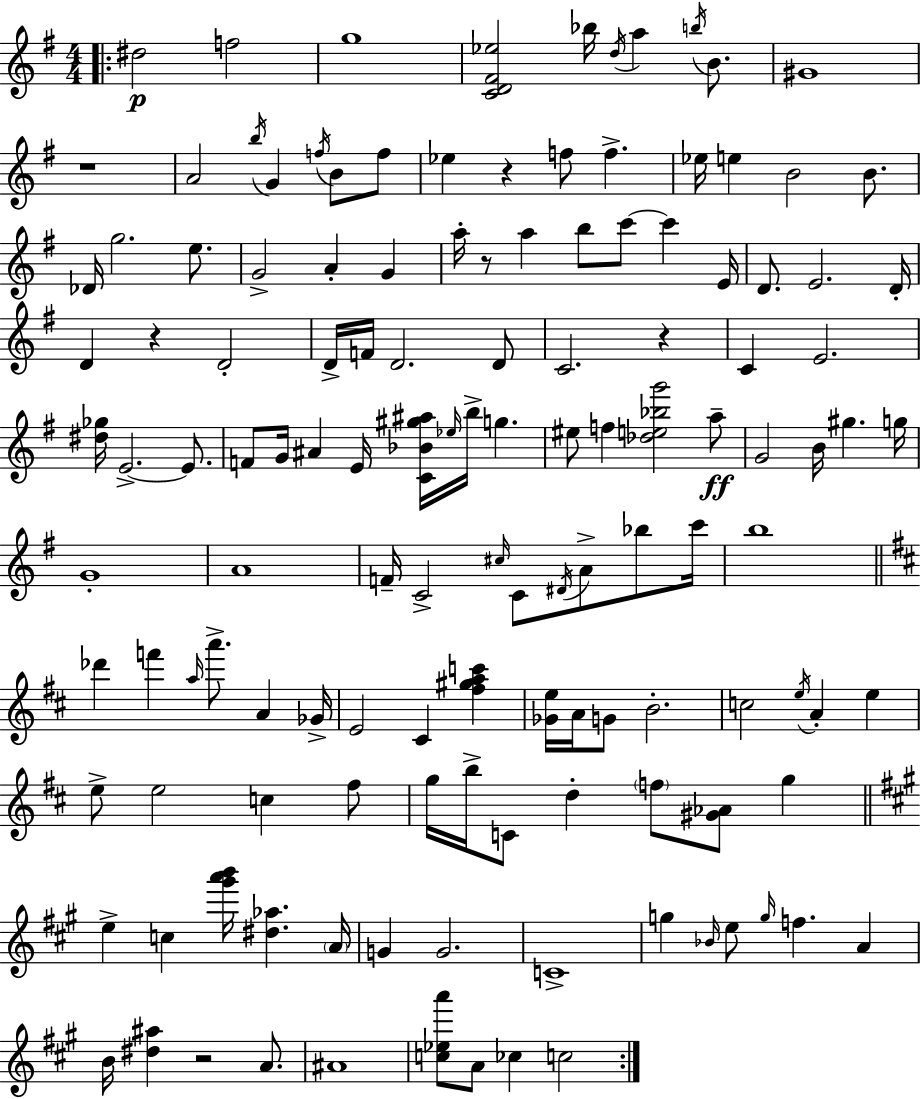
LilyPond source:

{
  \clef treble
  \numericTimeSignature
  \time 4/4
  \key g \major
  \repeat volta 2 { \bar ".|:" dis''2\p f''2 | g''1 | <c' d' fis' ees''>2 bes''16 \acciaccatura { d''16 } a''4 \acciaccatura { b''16 } b'8. | gis'1 | \break r1 | a'2 \acciaccatura { b''16 } g'4 \acciaccatura { f''16 } b'8 f''8 | ees''4 r4 f''8 f''4.-> | ees''16 e''4 b'2 b'8. | \break des'16 g''2. e''8. | g'2-> a'4-. g'4 | a''16-. r8 a''4 b''8 c'''8~ c'''4 e'16 | d'8. e'2. d'16-. | \break d'4 r4 d'2-. | d'16-> f'16 d'2. d'8 | c'2. r4 | c'4 e'2. | \break <dis'' ges''>16 e'2.->~ e'8. | f'8 g'16 ais'4 e'16 <c' bes' gis'' ais''>16 \grace { ees''16 } b''16-> g''4. | eis''8 f''4 <des'' e'' bes'' g'''>2 a''8--\ff | g'2 b'16 gis''4. g''16 | \break g'1-. | a'1 | f'16-- c'2-> \grace { cis''16 } c'8 \acciaccatura { dis'16 } a'8-> bes''8 c'''16 | b''1 | \break \bar "||" \break \key b \minor des'''4 f'''4 \grace { a''16 } a'''8.-> a'4 ges'16-> | e'2 cis'4 <fis'' gis'' a'' c'''>4 | <ges' e''>16 a'16 g'8 b'2.-. | c''2 \acciaccatura { e''16 } a'4-. e''4 | \break e''8-> e''2 c''4 fis''8 | g''16 b''16-> c'8 d''4-. \parenthesize f''8 <gis' aes'>8 g''4 | \bar "||" \break \key a \major e''4-> c''4 <gis''' a''' b'''>16 <dis'' aes''>4. \parenthesize a'16 | g'4 g'2. | c'1-> | g''4 \grace { bes'16 } e''8 \grace { g''16 } f''4. a'4 | \break b'16 <dis'' ais''>4 r2 a'8. | ais'1 | <c'' ees'' a'''>8 a'8 ces''4 c''2 | }
}